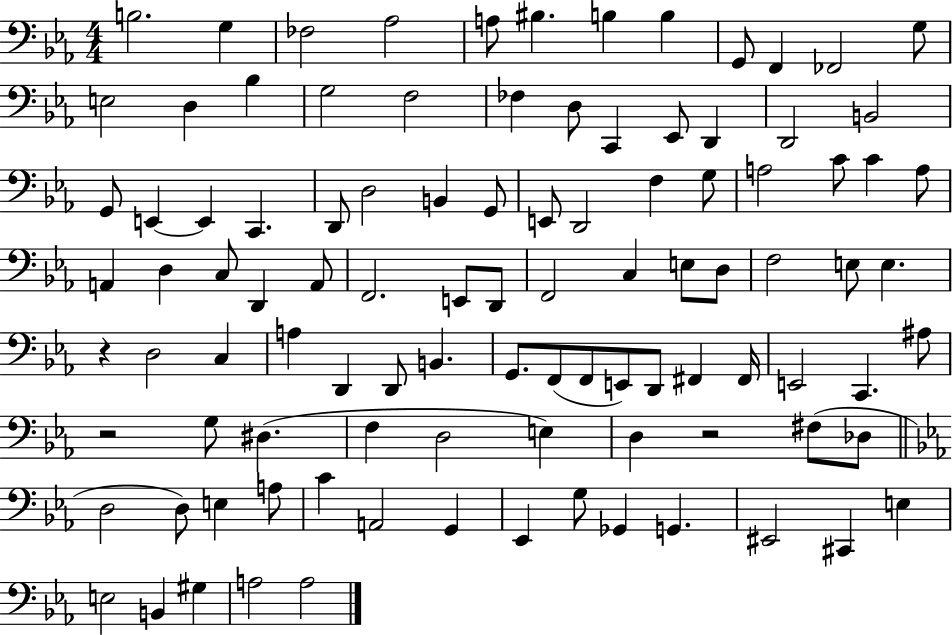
{
  \clef bass
  \numericTimeSignature
  \time 4/4
  \key ees \major
  b2. g4 | fes2 aes2 | a8 bis4. b4 b4 | g,8 f,4 fes,2 g8 | \break e2 d4 bes4 | g2 f2 | fes4 d8 c,4 ees,8 d,4 | d,2 b,2 | \break g,8 e,4~ e,4 c,4. | d,8 d2 b,4 g,8 | e,8 d,2 f4 g8 | a2 c'8 c'4 a8 | \break a,4 d4 c8 d,4 a,8 | f,2. e,8 d,8 | f,2 c4 e8 d8 | f2 e8 e4. | \break r4 d2 c4 | a4 d,4 d,8 b,4. | g,8. f,8( f,8 e,8) d,8 fis,4 fis,16 | e,2 c,4. ais8 | \break r2 g8 dis4.( | f4 d2 e4) | d4 r2 fis8( des8 | \bar "||" \break \key ees \major d2 d8) e4 a8 | c'4 a,2 g,4 | ees,4 g8 ges,4 g,4. | eis,2 cis,4 e4 | \break e2 b,4 gis4 | a2 a2 | \bar "|."
}